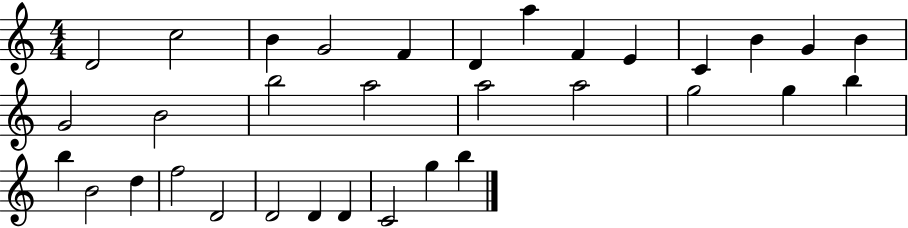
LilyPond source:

{
  \clef treble
  \numericTimeSignature
  \time 4/4
  \key c \major
  d'2 c''2 | b'4 g'2 f'4 | d'4 a''4 f'4 e'4 | c'4 b'4 g'4 b'4 | \break g'2 b'2 | b''2 a''2 | a''2 a''2 | g''2 g''4 b''4 | \break b''4 b'2 d''4 | f''2 d'2 | d'2 d'4 d'4 | c'2 g''4 b''4 | \break \bar "|."
}